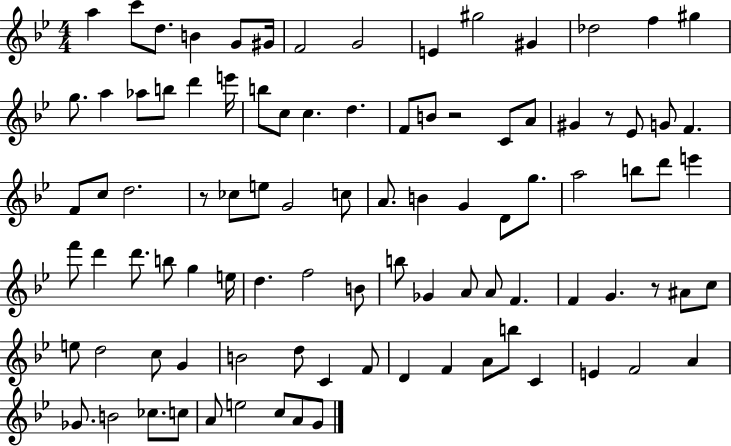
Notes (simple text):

A5/q C6/e D5/e. B4/q G4/e G#4/s F4/h G4/h E4/q G#5/h G#4/q Db5/h F5/q G#5/q G5/e. A5/q Ab5/e B5/e D6/q E6/s B5/e C5/e C5/q. D5/q. F4/e B4/e R/h C4/e A4/e G#4/q R/e Eb4/e G4/e F4/q. F4/e C5/e D5/h. R/e Cb5/e E5/e G4/h C5/e A4/e. B4/q G4/q D4/e G5/e. A5/h B5/e D6/e E6/q F6/e D6/q D6/e. B5/e G5/q E5/s D5/q. F5/h B4/e B5/e Gb4/q A4/e A4/e F4/q. F4/q G4/q. R/e A#4/e C5/e E5/e D5/h C5/e G4/q B4/h D5/e C4/q F4/e D4/q F4/q A4/e B5/e C4/q E4/q F4/h A4/q Gb4/e. B4/h Cb5/e. C5/e A4/e E5/h C5/e A4/e G4/e